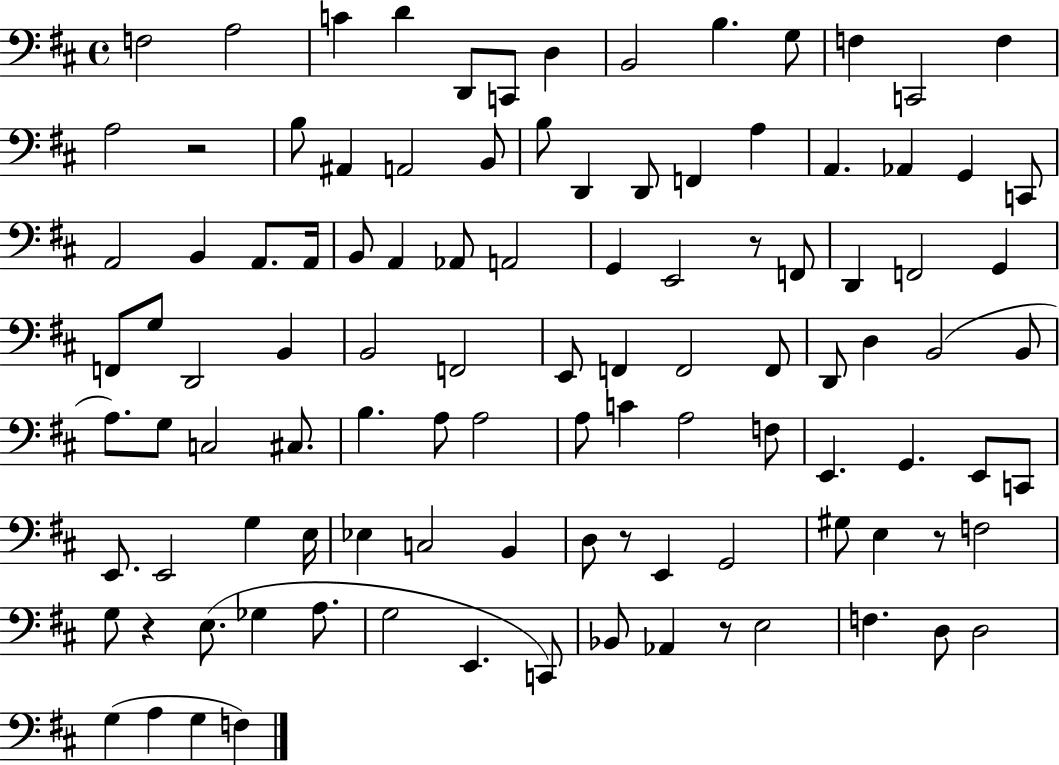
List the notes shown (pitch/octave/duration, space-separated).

F3/h A3/h C4/q D4/q D2/e C2/e D3/q B2/h B3/q. G3/e F3/q C2/h F3/q A3/h R/h B3/e A#2/q A2/h B2/e B3/e D2/q D2/e F2/q A3/q A2/q. Ab2/q G2/q C2/e A2/h B2/q A2/e. A2/s B2/e A2/q Ab2/e A2/h G2/q E2/h R/e F2/e D2/q F2/h G2/q F2/e G3/e D2/h B2/q B2/h F2/h E2/e F2/q F2/h F2/e D2/e D3/q B2/h B2/e A3/e. G3/e C3/h C#3/e. B3/q. A3/e A3/h A3/e C4/q A3/h F3/e E2/q. G2/q. E2/e C2/e E2/e. E2/h G3/q E3/s Eb3/q C3/h B2/q D3/e R/e E2/q G2/h G#3/e E3/q R/e F3/h G3/e R/q E3/e. Gb3/q A3/e. G3/h E2/q. C2/e Bb2/e Ab2/q R/e E3/h F3/q. D3/e D3/h G3/q A3/q G3/q F3/q